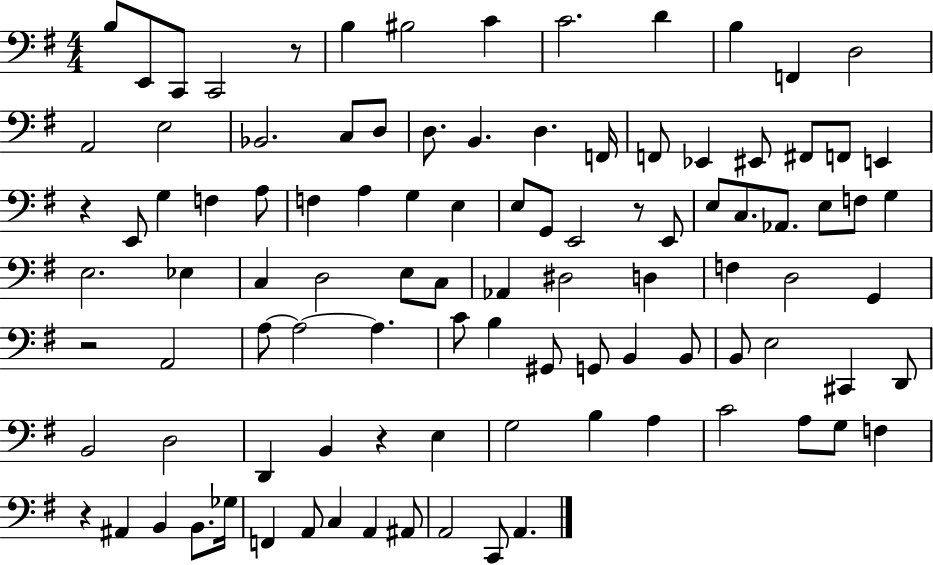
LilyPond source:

{
  \clef bass
  \numericTimeSignature
  \time 4/4
  \key g \major
  b8 e,8 c,8 c,2 r8 | b4 bis2 c'4 | c'2. d'4 | b4 f,4 d2 | \break a,2 e2 | bes,2. c8 d8 | d8. b,4. d4. f,16 | f,8 ees,4 eis,8 fis,8 f,8 e,4 | \break r4 e,8 g4 f4 a8 | f4 a4 g4 e4 | e8 g,8 e,2 r8 e,8 | e8 c8. aes,8. e8 f8 g4 | \break e2. ees4 | c4 d2 e8 c8 | aes,4 dis2 d4 | f4 d2 g,4 | \break r2 a,2 | a8~ a2~ a4. | c'8 b4 gis,8 g,8 b,4 b,8 | b,8 e2 cis,4 d,8 | \break b,2 d2 | d,4 b,4 r4 e4 | g2 b4 a4 | c'2 a8 g8 f4 | \break r4 ais,4 b,4 b,8. ges16 | f,4 a,8 c4 a,4 ais,8 | a,2 c,8 a,4. | \bar "|."
}